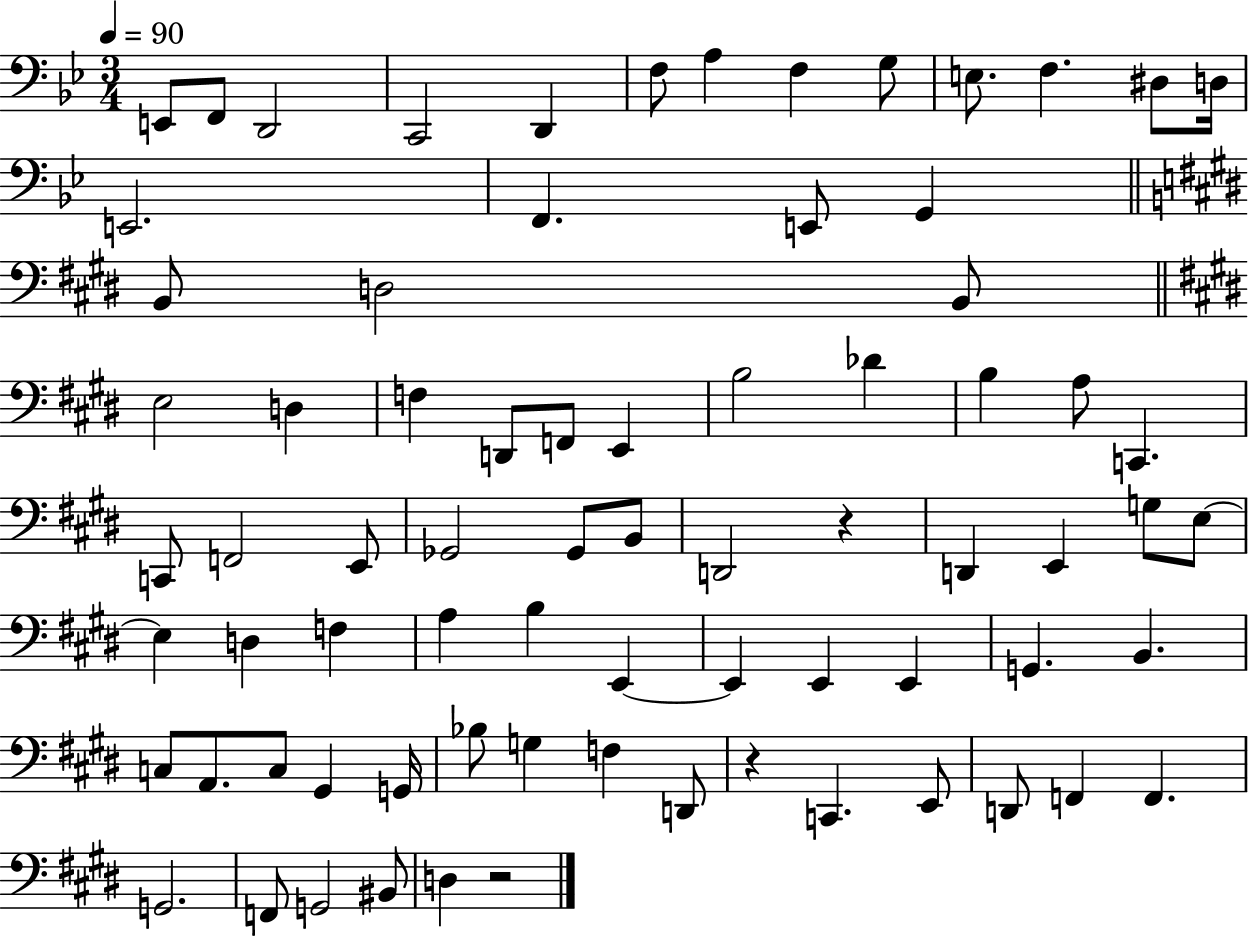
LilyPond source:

{
  \clef bass
  \numericTimeSignature
  \time 3/4
  \key bes \major
  \tempo 4 = 90
  e,8 f,8 d,2 | c,2 d,4 | f8 a4 f4 g8 | e8. f4. dis8 d16 | \break e,2. | f,4. e,8 g,4 | \bar "||" \break \key e \major b,8 d2 b,8 | \bar "||" \break \key e \major e2 d4 | f4 d,8 f,8 e,4 | b2 des'4 | b4 a8 c,4. | \break c,8 f,2 e,8 | ges,2 ges,8 b,8 | d,2 r4 | d,4 e,4 g8 e8~ | \break e4 d4 f4 | a4 b4 e,4~ | e,4 e,4 e,4 | g,4. b,4. | \break c8 a,8. c8 gis,4 g,16 | bes8 g4 f4 d,8 | r4 c,4. e,8 | d,8 f,4 f,4. | \break g,2. | f,8 g,2 bis,8 | d4 r2 | \bar "|."
}